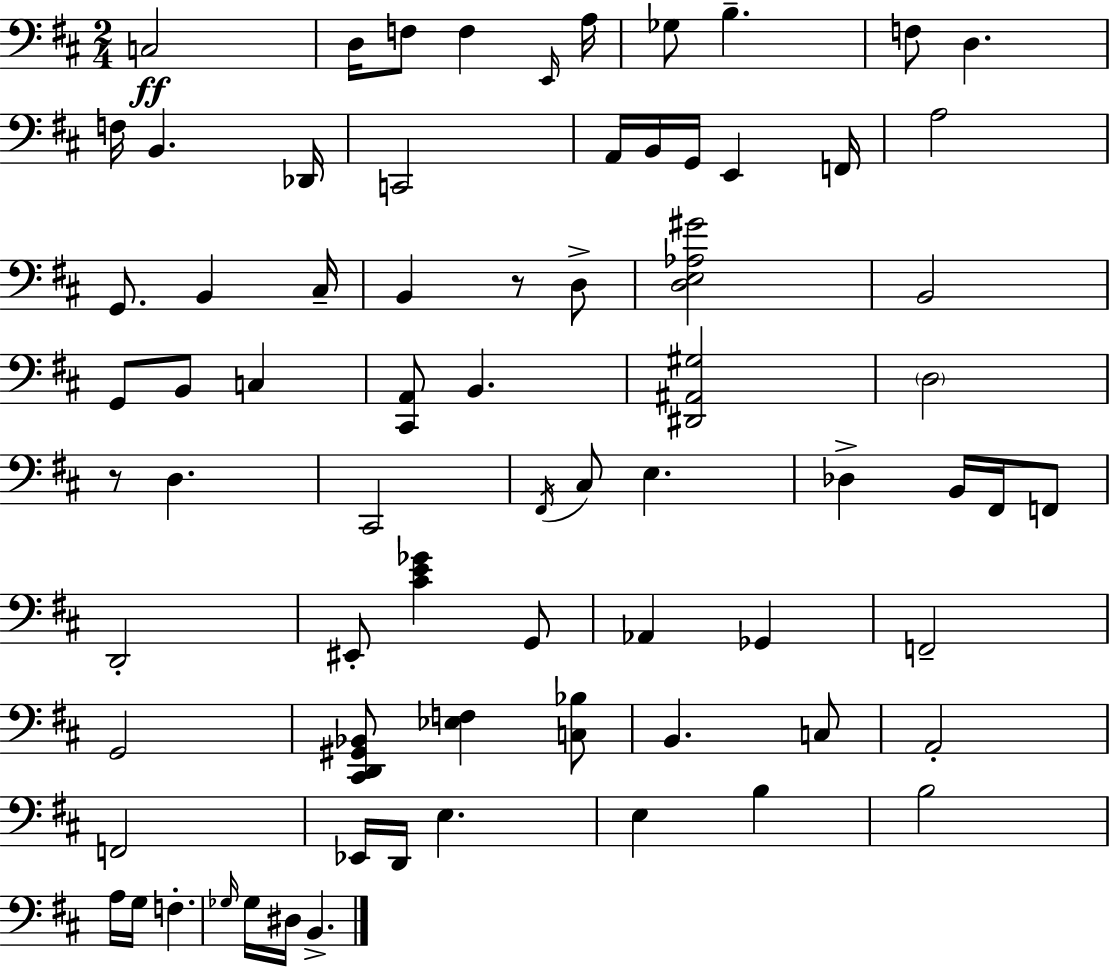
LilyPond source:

{
  \clef bass
  \numericTimeSignature
  \time 2/4
  \key d \major
  c2\ff | d16 f8 f4 \grace { e,16 } a16 | ges8 b4.-- | f8 d4. | \break f16 b,4. des,16 | c,2 | a,16 b,16 g,16 e,4 f,16 | a2 | \break g,8. b,4 cis16-- | b,4 r8 d8-> | <d e aes gis'>2 | b,2 | \break g,8 b,8 c4 | <cis, a,>8 b,4. | <dis, ais, gis>2 | \parenthesize d2 | \break r8 d4. | cis,2 | \acciaccatura { fis,16 } cis8 e4. | des4-> b,16 fis,16 f,8 | \break d,2-. | eis,8-. <cis' e' ges'>4 g,8 | aes,4 ges,4 | f,2-- | \break g,2 | <cis, d, gis, bes,>8 <ees f>4 <c bes>8 | b,4. c8 | a,2-. | \break f,2 | ees,16 d,16 e4. | e4 b4 | b2 | \break a16 g16 f4.-. | \grace { ges16 } ges16 dis16 b,4.-> | \bar "|."
}